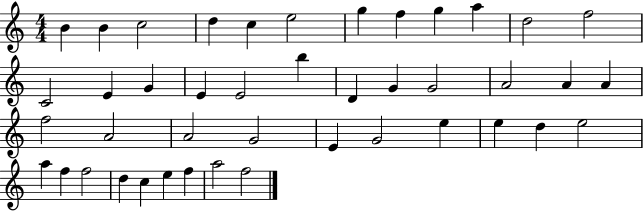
B4/q B4/q C5/h D5/q C5/q E5/h G5/q F5/q G5/q A5/q D5/h F5/h C4/h E4/q G4/q E4/q E4/h B5/q D4/q G4/q G4/h A4/h A4/q A4/q F5/h A4/h A4/h G4/h E4/q G4/h E5/q E5/q D5/q E5/h A5/q F5/q F5/h D5/q C5/q E5/q F5/q A5/h F5/h